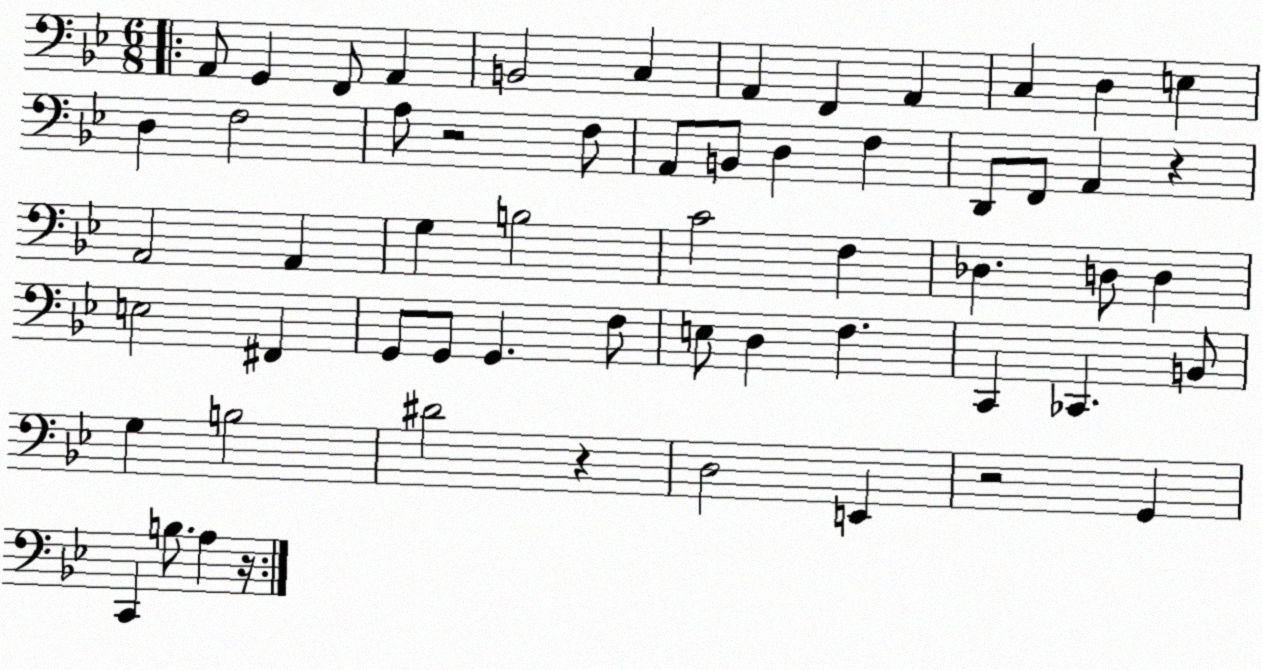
X:1
T:
M:6/8
L:1/8
K:Bb clef=bass
|: A,, G,,2 F,, A,,2 | =B,,4 C,2 | A,,2 F,,2 A,,2 | C,2 D,2 =E,2 |
D,2 F,4 | A, z4 F, | A,, =B,, D,2 F,2 | D,, F,, A,,2 z2 |
A,,4 A,,2 | G,2 =B,4 | C4 F,2 | _D,3 =D, =D,2 |
=E,4 ^F,,2 | G,, G,, G,,3 F, | =E, D,2 F,3 | C,,2 _C,,3 =B,, |
G,2 =B,4 | ^D4 z2 | D,4 =E,,2 | z4 G,,2 |
C,,2 =B,3/2 A,2 z/2 :|